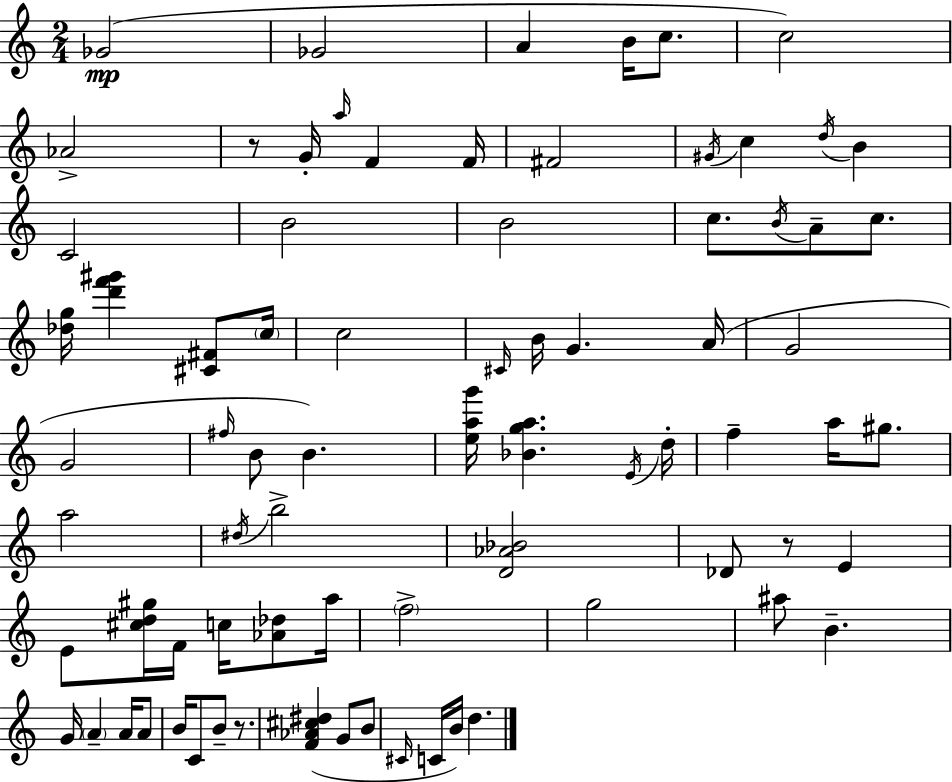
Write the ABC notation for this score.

X:1
T:
M:2/4
L:1/8
K:C
(!mp!_G4 | _G4 | A2 B/2 c3/2 | c4) |
!accent!_A4 | z .G/2 {a/2} F2 F/2 | ^F4 | {/^G/2} c2 {/d/2} B2 |
C4 | B4 | B4 | c3/2 {/B/2} !tenuto!A c3/2 |
[_dg]/2 [=d'f'^g']2 [^C^F] =c/2 | c4 | {^C/2} B/2 G3 (A/2 | G4 |
G4 | {^f/2} B B3) | [eag']/2 [_Bga]3 {/E/2} .d/2 | !tenuto!f2 a/2 ^g3/2 |
a4 | {/^d/2} !accent!b4 | [D_A_B]4 | _D z E2 |
E [^cd^g]/2 F/2 =c/2 [_A_d] =a/2 | !accent!f4 | g4 | ^a !tenuto!B3 |
G/2 !tenuto!A2 A/2 A | B/2 C !tenuto!B z3/2 | ([F_A^c^d]2 G B | {^C/2} =C/2 B/2) d3 |]